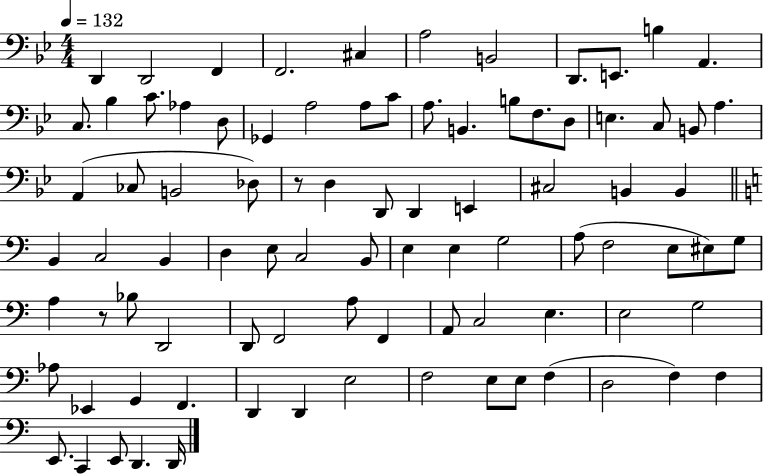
D2/q D2/h F2/q F2/h. C#3/q A3/h B2/h D2/e. E2/e. B3/q A2/q. C3/e. Bb3/q C4/e. Ab3/q D3/e Gb2/q A3/h A3/e C4/e A3/e. B2/q. B3/e F3/e. D3/e E3/q. C3/e B2/e A3/q. A2/q Cb3/e B2/h Db3/e R/e D3/q D2/e D2/q E2/q C#3/h B2/q B2/q B2/q C3/h B2/q D3/q E3/e C3/h B2/e E3/q E3/q G3/h A3/e F3/h E3/e E#3/e G3/e A3/q R/e Bb3/e D2/h D2/e F2/h A3/e F2/q A2/e C3/h E3/q. E3/h G3/h Ab3/e Eb2/q G2/q F2/q. D2/q D2/q E3/h F3/h E3/e E3/e F3/q D3/h F3/q F3/q E2/e. C2/q E2/e D2/q. D2/s